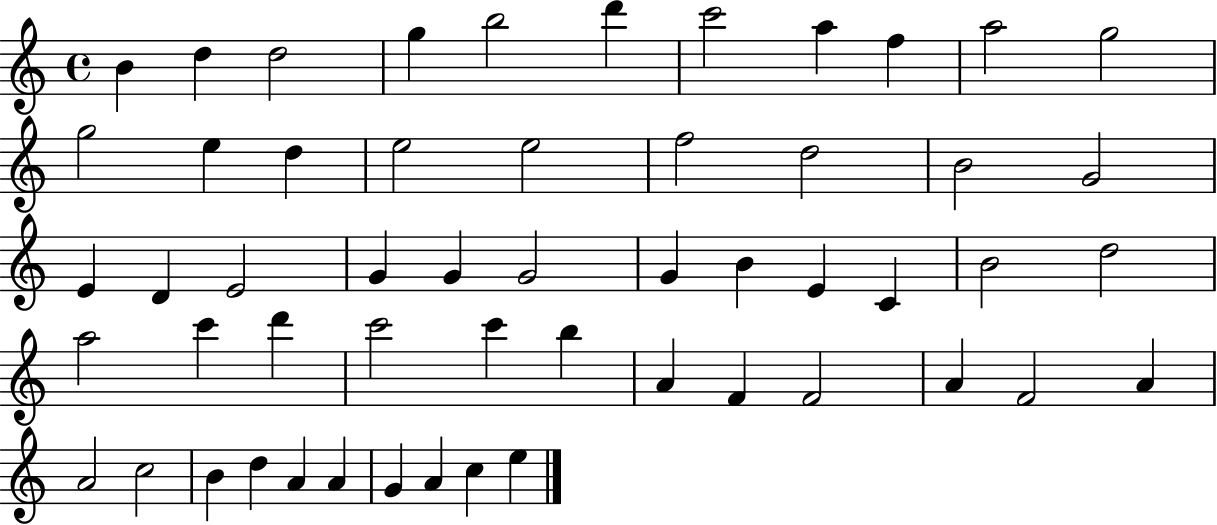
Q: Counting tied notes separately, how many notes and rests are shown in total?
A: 54